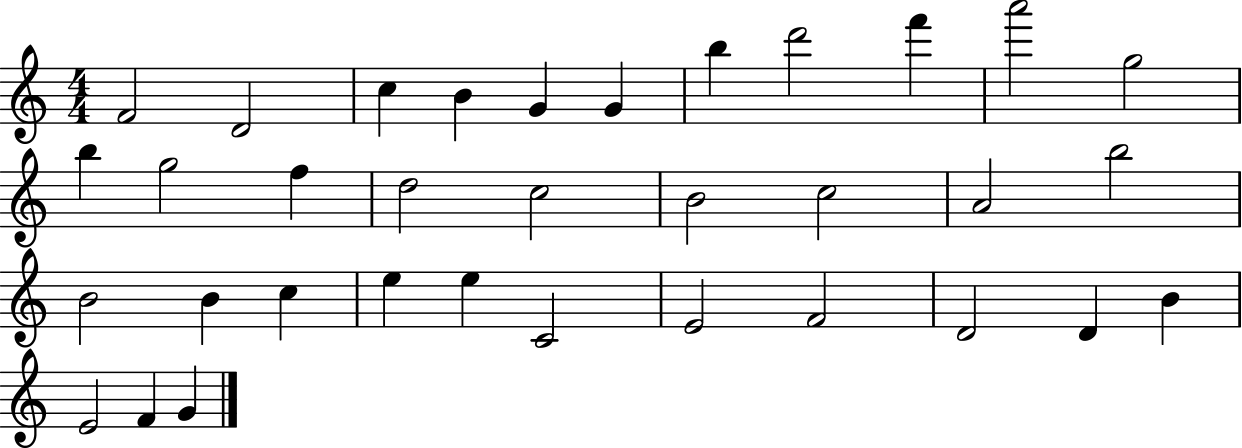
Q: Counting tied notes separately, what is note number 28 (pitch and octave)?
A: F4